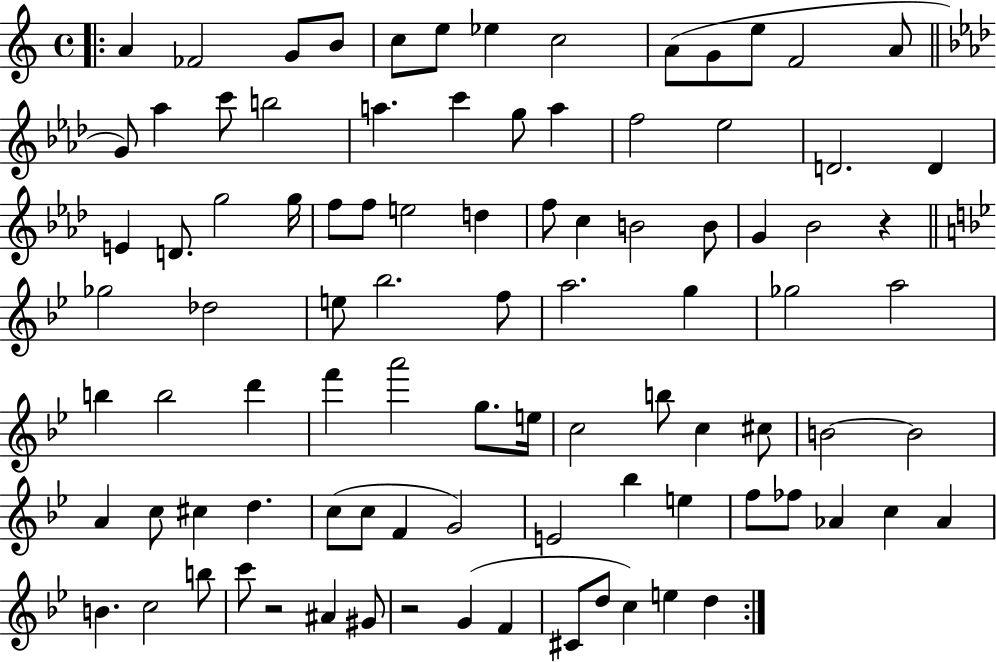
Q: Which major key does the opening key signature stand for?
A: C major